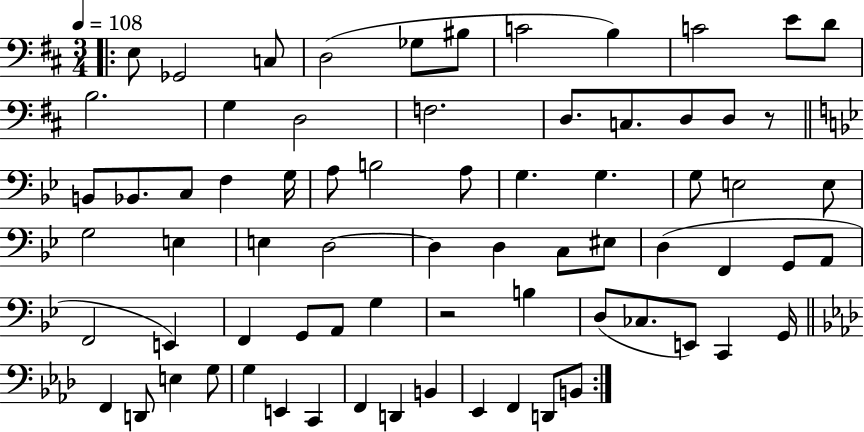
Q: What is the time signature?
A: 3/4